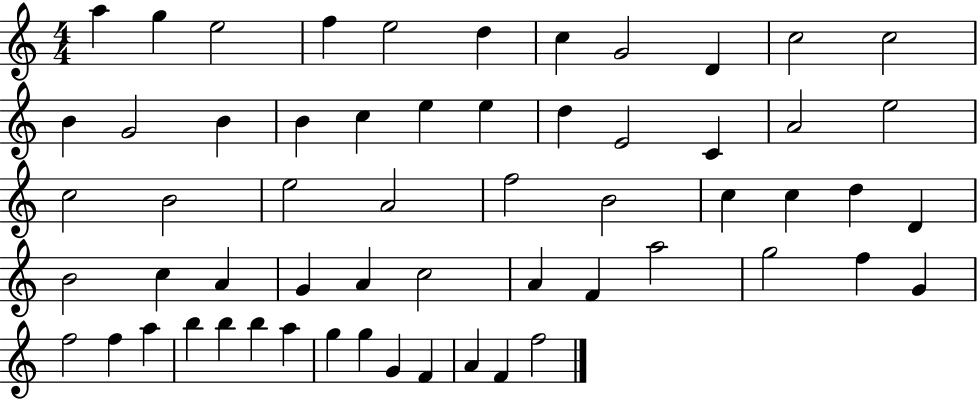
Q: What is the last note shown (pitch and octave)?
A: F5